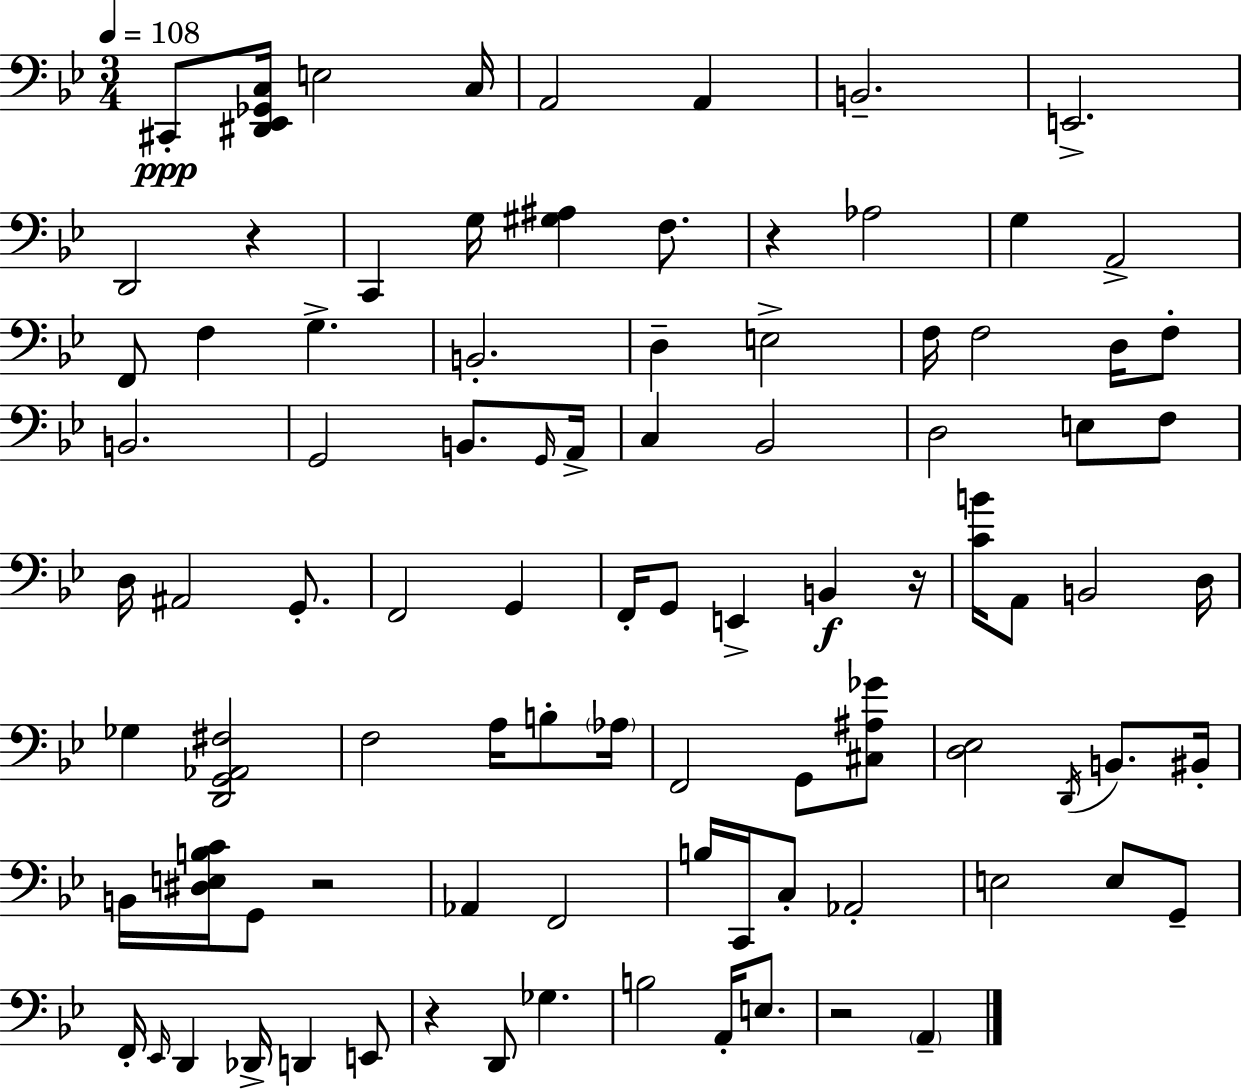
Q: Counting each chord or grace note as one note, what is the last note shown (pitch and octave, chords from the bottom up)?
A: A2